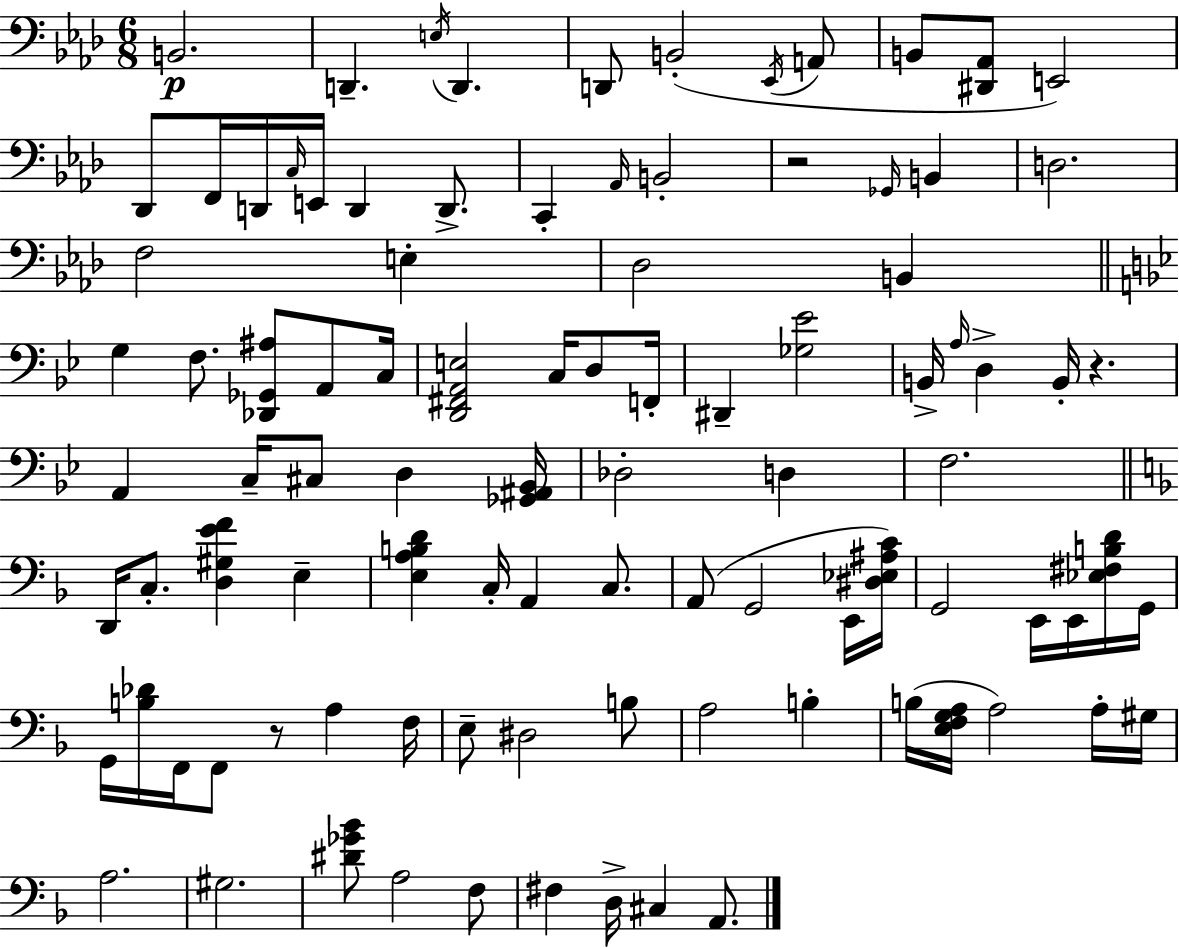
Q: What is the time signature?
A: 6/8